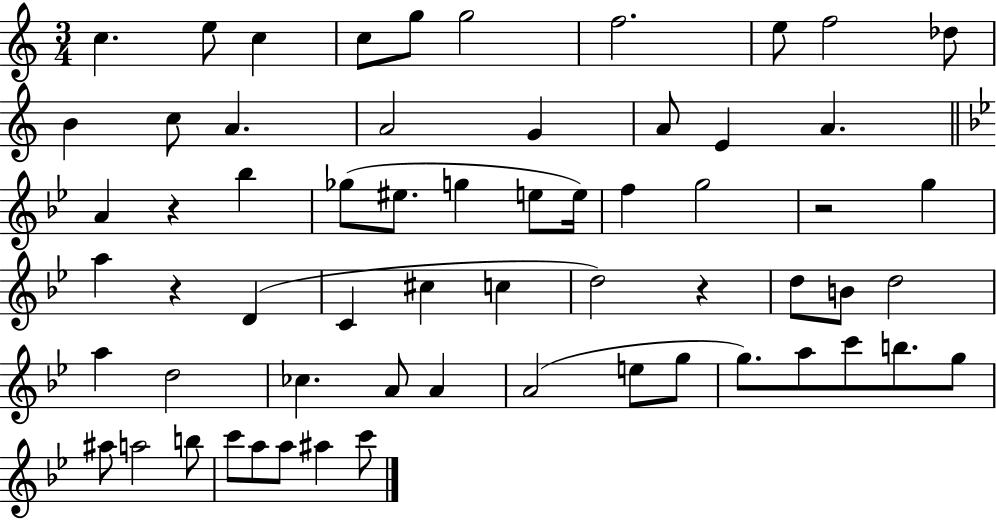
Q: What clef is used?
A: treble